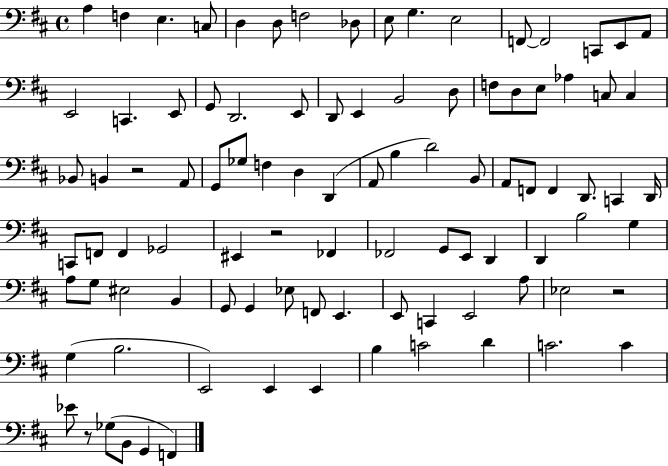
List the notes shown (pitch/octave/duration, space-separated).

A3/q F3/q E3/q. C3/e D3/q D3/e F3/h Db3/e E3/e G3/q. E3/h F2/e F2/h C2/e E2/e A2/e E2/h C2/q. E2/e G2/e D2/h. E2/e D2/e E2/q B2/h D3/e F3/e D3/e E3/e Ab3/q C3/e C3/q Bb2/e B2/q R/h A2/e G2/e Gb3/e F3/q D3/q D2/q A2/e B3/q D4/h B2/e A2/e F2/e F2/q D2/e. C2/q D2/s C2/e F2/e F2/q Gb2/h E#2/q R/h Fb2/q Fb2/h G2/e E2/e D2/q D2/q B3/h G3/q A3/e G3/e E#3/h B2/q G2/e G2/q Eb3/e F2/e E2/q. E2/e C2/q E2/h A3/e Eb3/h R/h G3/q B3/h. E2/h E2/q E2/q B3/q C4/h D4/q C4/h. C4/q Eb4/e R/e Gb3/e B2/e G2/q F2/q